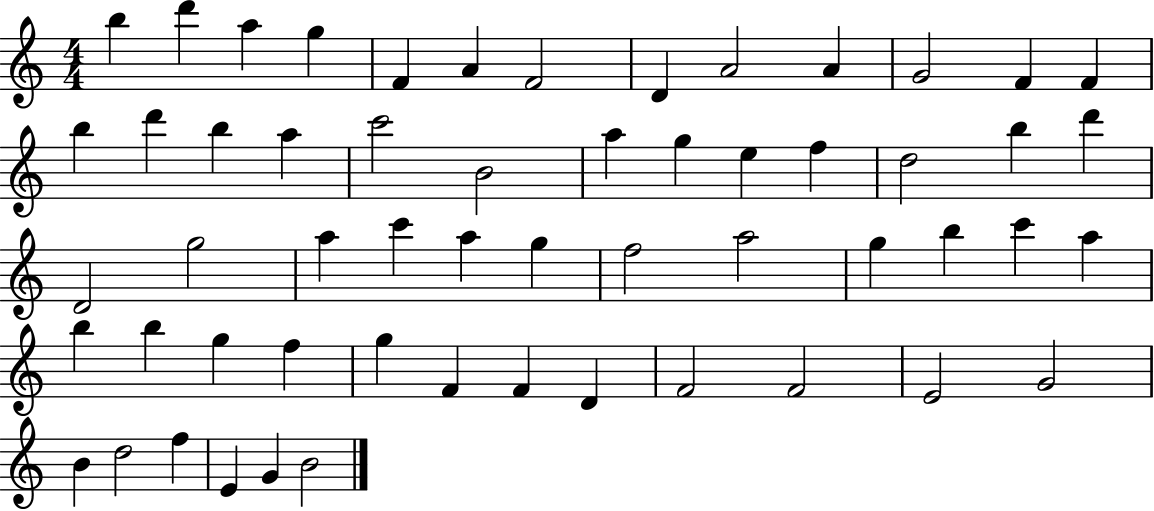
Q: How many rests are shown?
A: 0